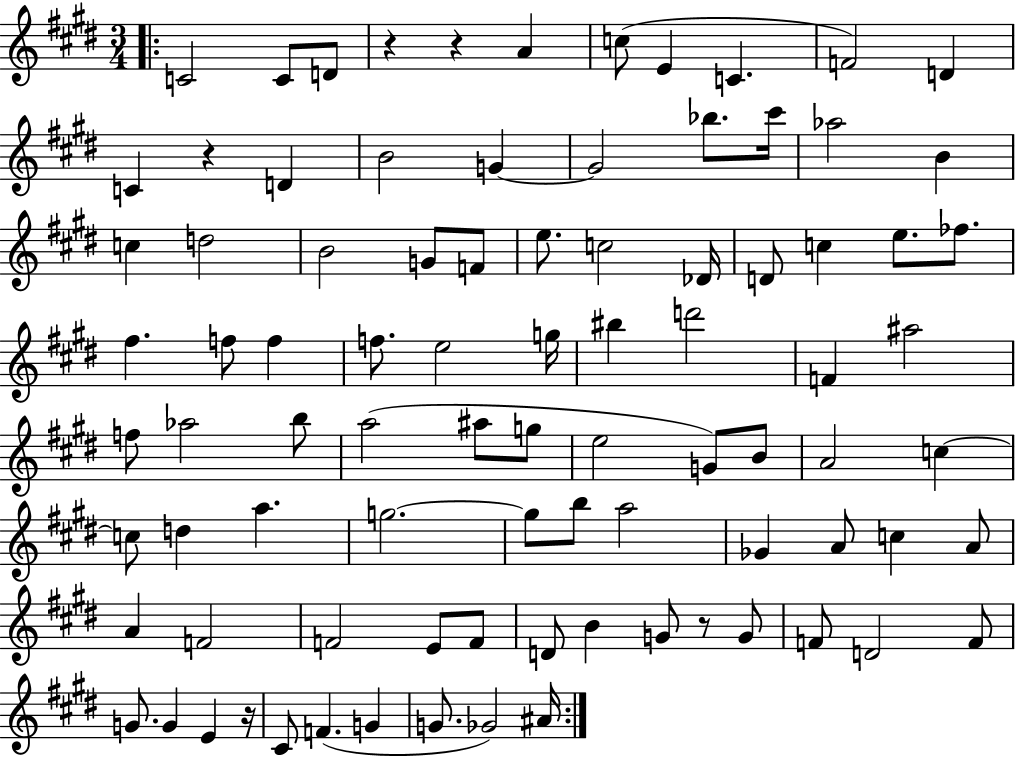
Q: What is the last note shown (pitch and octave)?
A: A#4